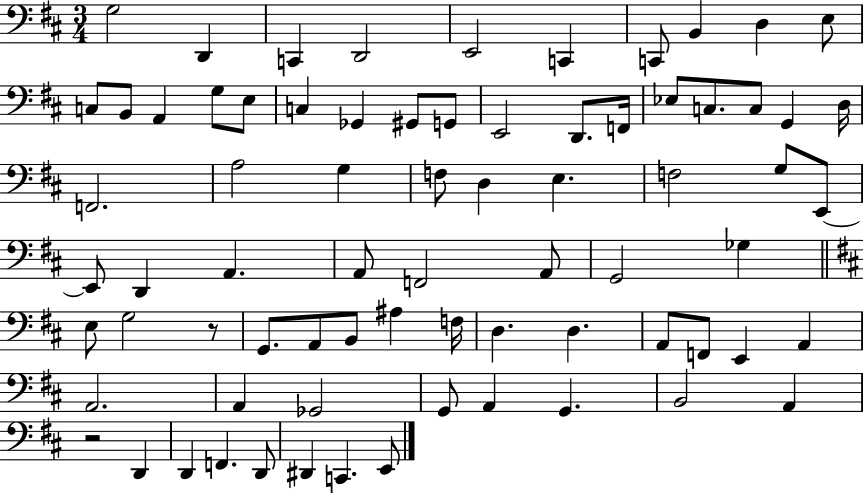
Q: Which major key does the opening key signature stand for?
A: D major